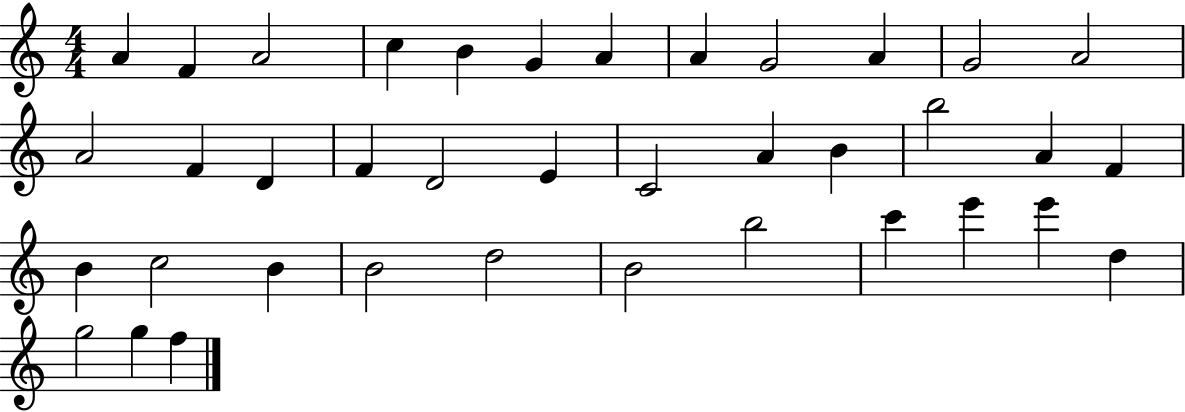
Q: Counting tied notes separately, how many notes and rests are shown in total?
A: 38